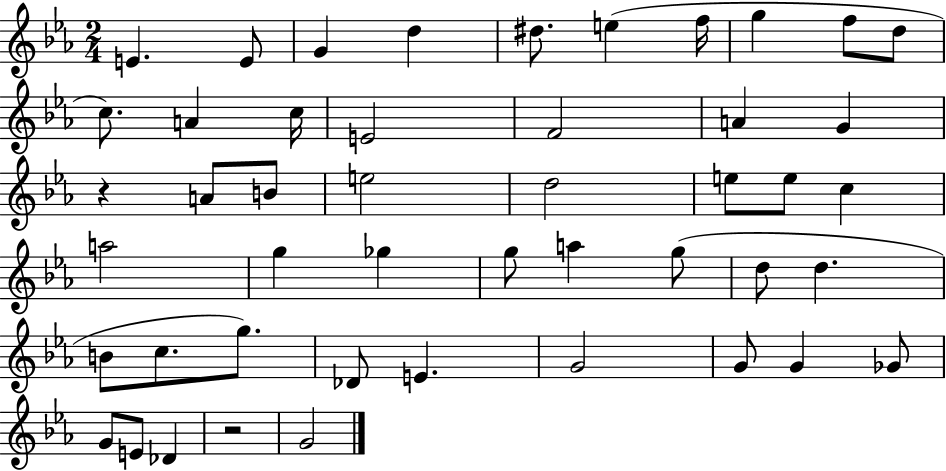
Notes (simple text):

E4/q. E4/e G4/q D5/q D#5/e. E5/q F5/s G5/q F5/e D5/e C5/e. A4/q C5/s E4/h F4/h A4/q G4/q R/q A4/e B4/e E5/h D5/h E5/e E5/e C5/q A5/h G5/q Gb5/q G5/e A5/q G5/e D5/e D5/q. B4/e C5/e. G5/e. Db4/e E4/q. G4/h G4/e G4/q Gb4/e G4/e E4/e Db4/q R/h G4/h